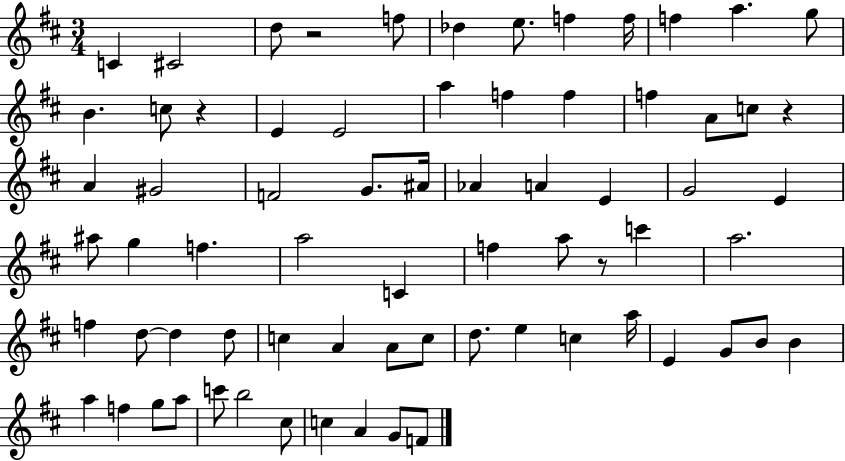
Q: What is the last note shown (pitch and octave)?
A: F4